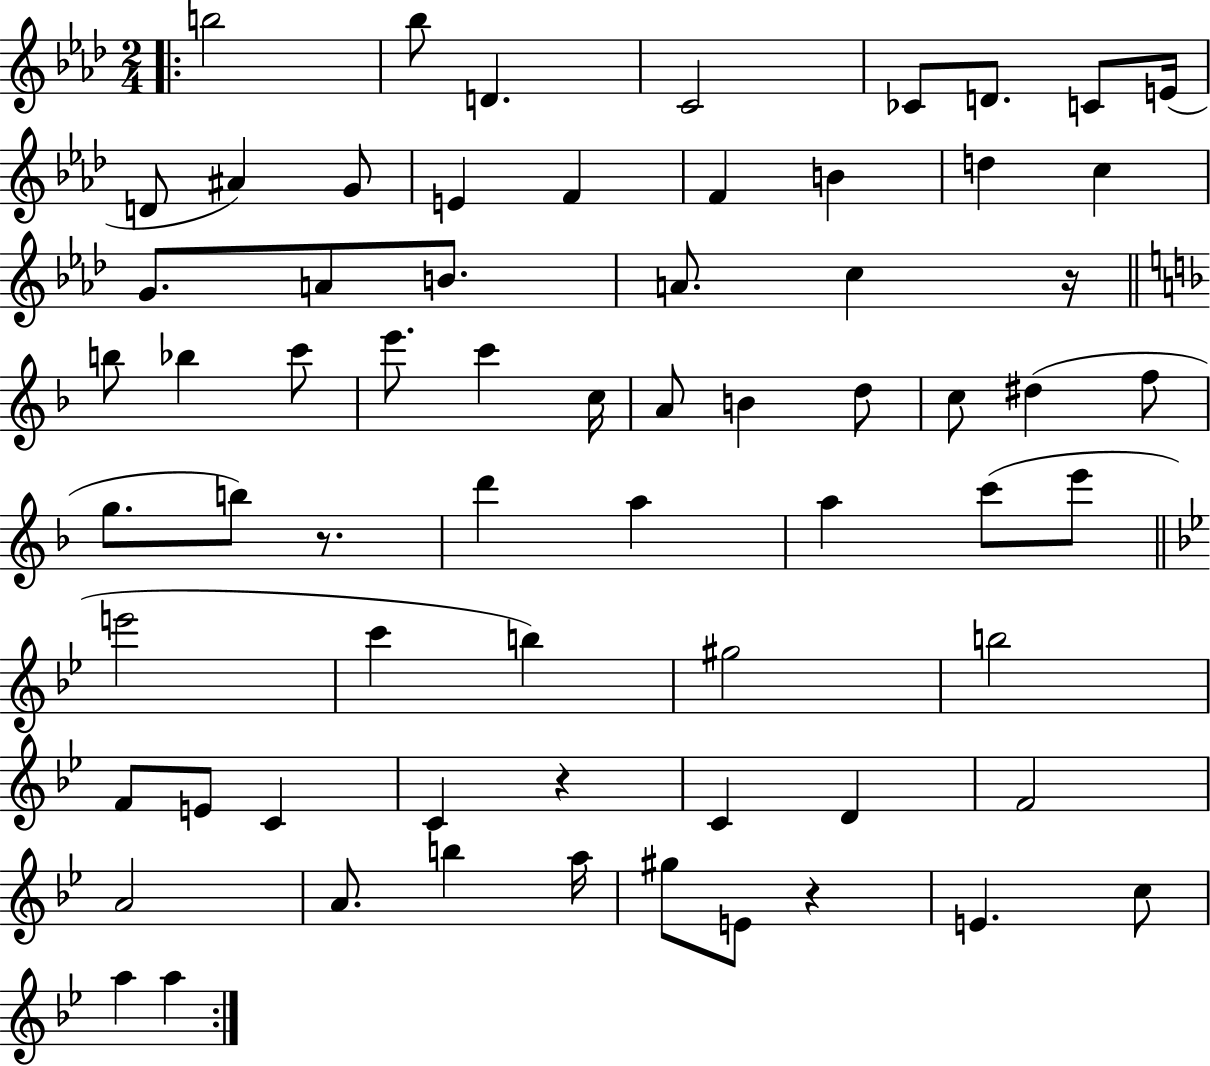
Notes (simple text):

B5/h Bb5/e D4/q. C4/h Cb4/e D4/e. C4/e E4/s D4/e A#4/q G4/e E4/q F4/q F4/q B4/q D5/q C5/q G4/e. A4/e B4/e. A4/e. C5/q R/s B5/e Bb5/q C6/e E6/e. C6/q C5/s A4/e B4/q D5/e C5/e D#5/q F5/e G5/e. B5/e R/e. D6/q A5/q A5/q C6/e E6/e E6/h C6/q B5/q G#5/h B5/h F4/e E4/e C4/q C4/q R/q C4/q D4/q F4/h A4/h A4/e. B5/q A5/s G#5/e E4/e R/q E4/q. C5/e A5/q A5/q